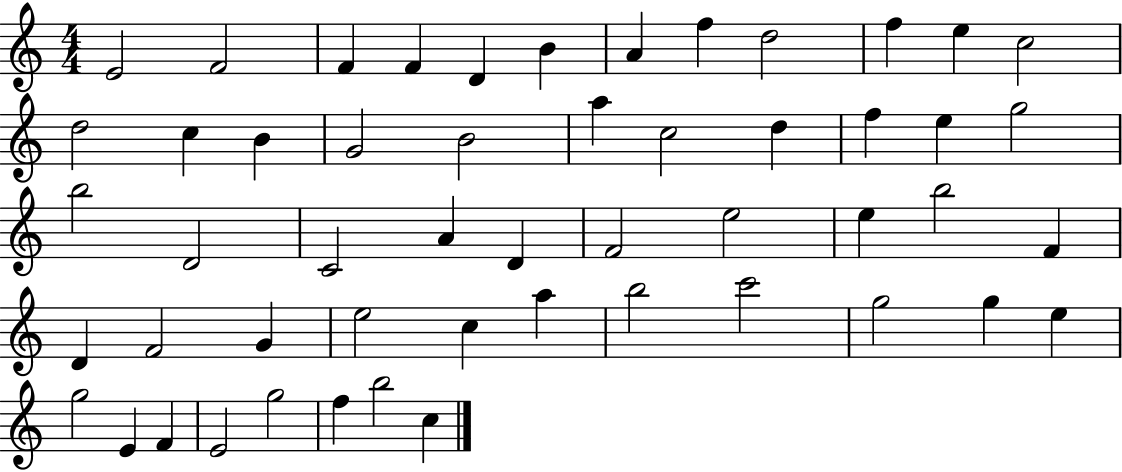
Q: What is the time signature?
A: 4/4